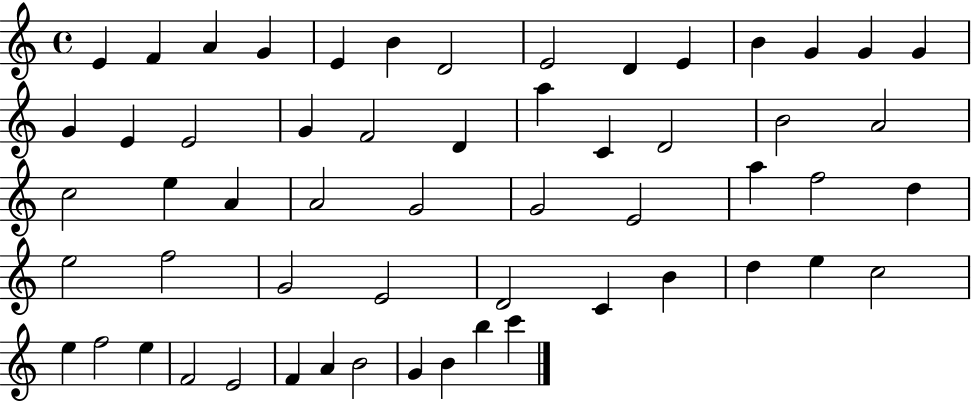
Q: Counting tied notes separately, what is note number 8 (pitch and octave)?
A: E4